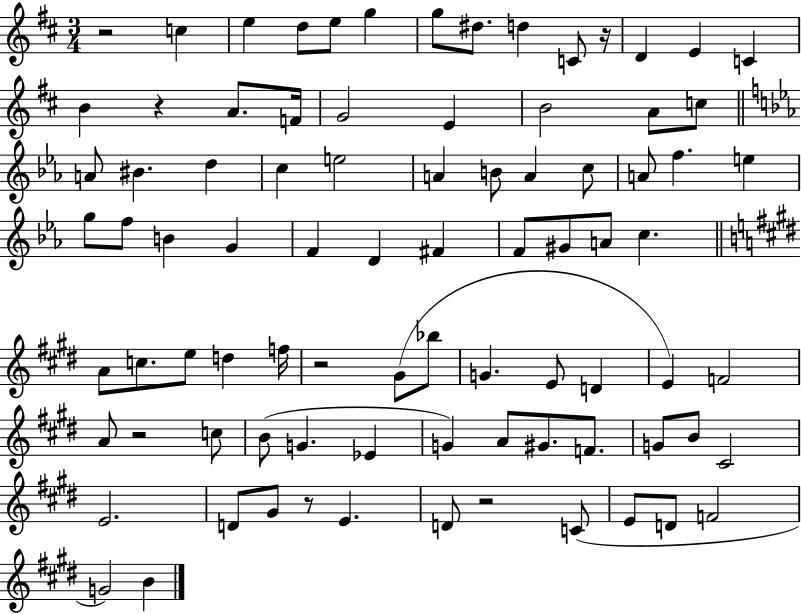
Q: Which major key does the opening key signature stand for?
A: D major